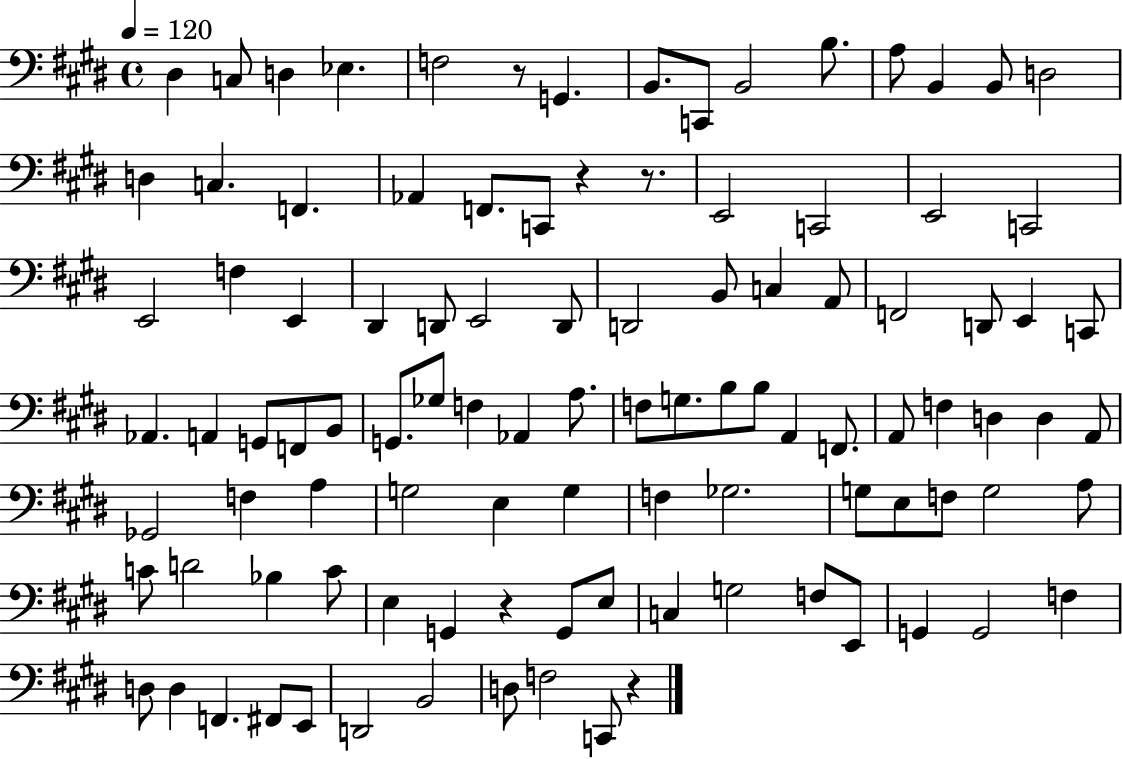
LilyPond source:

{
  \clef bass
  \time 4/4
  \defaultTimeSignature
  \key e \major
  \tempo 4 = 120
  dis4 c8 d4 ees4. | f2 r8 g,4. | b,8. c,8 b,2 b8. | a8 b,4 b,8 d2 | \break d4 c4. f,4. | aes,4 f,8. c,8 r4 r8. | e,2 c,2 | e,2 c,2 | \break e,2 f4 e,4 | dis,4 d,8 e,2 d,8 | d,2 b,8 c4 a,8 | f,2 d,8 e,4 c,8 | \break aes,4. a,4 g,8 f,8 b,8 | g,8. ges8 f4 aes,4 a8. | f8 g8. b8 b8 a,4 f,8. | a,8 f4 d4 d4 a,8 | \break ges,2 f4 a4 | g2 e4 g4 | f4 ges2. | g8 e8 f8 g2 a8 | \break c'8 d'2 bes4 c'8 | e4 g,4 r4 g,8 e8 | c4 g2 f8 e,8 | g,4 g,2 f4 | \break d8 d4 f,4. fis,8 e,8 | d,2 b,2 | d8 f2 c,8 r4 | \bar "|."
}